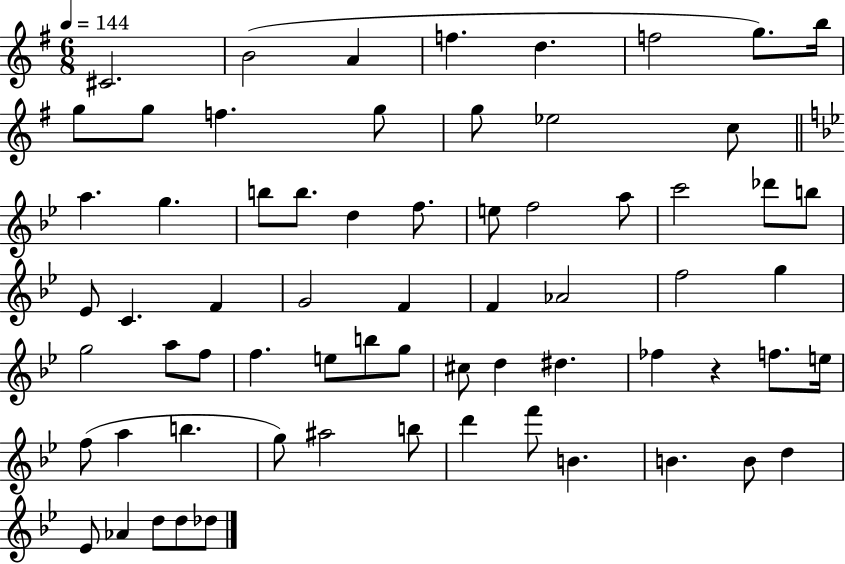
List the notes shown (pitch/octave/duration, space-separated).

C#4/h. B4/h A4/q F5/q. D5/q. F5/h G5/e. B5/s G5/e G5/e F5/q. G5/e G5/e Eb5/h C5/e A5/q. G5/q. B5/e B5/e. D5/q F5/e. E5/e F5/h A5/e C6/h Db6/e B5/e Eb4/e C4/q. F4/q G4/h F4/q F4/q Ab4/h F5/h G5/q G5/h A5/e F5/e F5/q. E5/e B5/e G5/e C#5/e D5/q D#5/q. Fb5/q R/q F5/e. E5/s F5/e A5/q B5/q. G5/e A#5/h B5/e D6/q F6/e B4/q. B4/q. B4/e D5/q Eb4/e Ab4/q D5/e D5/e Db5/e